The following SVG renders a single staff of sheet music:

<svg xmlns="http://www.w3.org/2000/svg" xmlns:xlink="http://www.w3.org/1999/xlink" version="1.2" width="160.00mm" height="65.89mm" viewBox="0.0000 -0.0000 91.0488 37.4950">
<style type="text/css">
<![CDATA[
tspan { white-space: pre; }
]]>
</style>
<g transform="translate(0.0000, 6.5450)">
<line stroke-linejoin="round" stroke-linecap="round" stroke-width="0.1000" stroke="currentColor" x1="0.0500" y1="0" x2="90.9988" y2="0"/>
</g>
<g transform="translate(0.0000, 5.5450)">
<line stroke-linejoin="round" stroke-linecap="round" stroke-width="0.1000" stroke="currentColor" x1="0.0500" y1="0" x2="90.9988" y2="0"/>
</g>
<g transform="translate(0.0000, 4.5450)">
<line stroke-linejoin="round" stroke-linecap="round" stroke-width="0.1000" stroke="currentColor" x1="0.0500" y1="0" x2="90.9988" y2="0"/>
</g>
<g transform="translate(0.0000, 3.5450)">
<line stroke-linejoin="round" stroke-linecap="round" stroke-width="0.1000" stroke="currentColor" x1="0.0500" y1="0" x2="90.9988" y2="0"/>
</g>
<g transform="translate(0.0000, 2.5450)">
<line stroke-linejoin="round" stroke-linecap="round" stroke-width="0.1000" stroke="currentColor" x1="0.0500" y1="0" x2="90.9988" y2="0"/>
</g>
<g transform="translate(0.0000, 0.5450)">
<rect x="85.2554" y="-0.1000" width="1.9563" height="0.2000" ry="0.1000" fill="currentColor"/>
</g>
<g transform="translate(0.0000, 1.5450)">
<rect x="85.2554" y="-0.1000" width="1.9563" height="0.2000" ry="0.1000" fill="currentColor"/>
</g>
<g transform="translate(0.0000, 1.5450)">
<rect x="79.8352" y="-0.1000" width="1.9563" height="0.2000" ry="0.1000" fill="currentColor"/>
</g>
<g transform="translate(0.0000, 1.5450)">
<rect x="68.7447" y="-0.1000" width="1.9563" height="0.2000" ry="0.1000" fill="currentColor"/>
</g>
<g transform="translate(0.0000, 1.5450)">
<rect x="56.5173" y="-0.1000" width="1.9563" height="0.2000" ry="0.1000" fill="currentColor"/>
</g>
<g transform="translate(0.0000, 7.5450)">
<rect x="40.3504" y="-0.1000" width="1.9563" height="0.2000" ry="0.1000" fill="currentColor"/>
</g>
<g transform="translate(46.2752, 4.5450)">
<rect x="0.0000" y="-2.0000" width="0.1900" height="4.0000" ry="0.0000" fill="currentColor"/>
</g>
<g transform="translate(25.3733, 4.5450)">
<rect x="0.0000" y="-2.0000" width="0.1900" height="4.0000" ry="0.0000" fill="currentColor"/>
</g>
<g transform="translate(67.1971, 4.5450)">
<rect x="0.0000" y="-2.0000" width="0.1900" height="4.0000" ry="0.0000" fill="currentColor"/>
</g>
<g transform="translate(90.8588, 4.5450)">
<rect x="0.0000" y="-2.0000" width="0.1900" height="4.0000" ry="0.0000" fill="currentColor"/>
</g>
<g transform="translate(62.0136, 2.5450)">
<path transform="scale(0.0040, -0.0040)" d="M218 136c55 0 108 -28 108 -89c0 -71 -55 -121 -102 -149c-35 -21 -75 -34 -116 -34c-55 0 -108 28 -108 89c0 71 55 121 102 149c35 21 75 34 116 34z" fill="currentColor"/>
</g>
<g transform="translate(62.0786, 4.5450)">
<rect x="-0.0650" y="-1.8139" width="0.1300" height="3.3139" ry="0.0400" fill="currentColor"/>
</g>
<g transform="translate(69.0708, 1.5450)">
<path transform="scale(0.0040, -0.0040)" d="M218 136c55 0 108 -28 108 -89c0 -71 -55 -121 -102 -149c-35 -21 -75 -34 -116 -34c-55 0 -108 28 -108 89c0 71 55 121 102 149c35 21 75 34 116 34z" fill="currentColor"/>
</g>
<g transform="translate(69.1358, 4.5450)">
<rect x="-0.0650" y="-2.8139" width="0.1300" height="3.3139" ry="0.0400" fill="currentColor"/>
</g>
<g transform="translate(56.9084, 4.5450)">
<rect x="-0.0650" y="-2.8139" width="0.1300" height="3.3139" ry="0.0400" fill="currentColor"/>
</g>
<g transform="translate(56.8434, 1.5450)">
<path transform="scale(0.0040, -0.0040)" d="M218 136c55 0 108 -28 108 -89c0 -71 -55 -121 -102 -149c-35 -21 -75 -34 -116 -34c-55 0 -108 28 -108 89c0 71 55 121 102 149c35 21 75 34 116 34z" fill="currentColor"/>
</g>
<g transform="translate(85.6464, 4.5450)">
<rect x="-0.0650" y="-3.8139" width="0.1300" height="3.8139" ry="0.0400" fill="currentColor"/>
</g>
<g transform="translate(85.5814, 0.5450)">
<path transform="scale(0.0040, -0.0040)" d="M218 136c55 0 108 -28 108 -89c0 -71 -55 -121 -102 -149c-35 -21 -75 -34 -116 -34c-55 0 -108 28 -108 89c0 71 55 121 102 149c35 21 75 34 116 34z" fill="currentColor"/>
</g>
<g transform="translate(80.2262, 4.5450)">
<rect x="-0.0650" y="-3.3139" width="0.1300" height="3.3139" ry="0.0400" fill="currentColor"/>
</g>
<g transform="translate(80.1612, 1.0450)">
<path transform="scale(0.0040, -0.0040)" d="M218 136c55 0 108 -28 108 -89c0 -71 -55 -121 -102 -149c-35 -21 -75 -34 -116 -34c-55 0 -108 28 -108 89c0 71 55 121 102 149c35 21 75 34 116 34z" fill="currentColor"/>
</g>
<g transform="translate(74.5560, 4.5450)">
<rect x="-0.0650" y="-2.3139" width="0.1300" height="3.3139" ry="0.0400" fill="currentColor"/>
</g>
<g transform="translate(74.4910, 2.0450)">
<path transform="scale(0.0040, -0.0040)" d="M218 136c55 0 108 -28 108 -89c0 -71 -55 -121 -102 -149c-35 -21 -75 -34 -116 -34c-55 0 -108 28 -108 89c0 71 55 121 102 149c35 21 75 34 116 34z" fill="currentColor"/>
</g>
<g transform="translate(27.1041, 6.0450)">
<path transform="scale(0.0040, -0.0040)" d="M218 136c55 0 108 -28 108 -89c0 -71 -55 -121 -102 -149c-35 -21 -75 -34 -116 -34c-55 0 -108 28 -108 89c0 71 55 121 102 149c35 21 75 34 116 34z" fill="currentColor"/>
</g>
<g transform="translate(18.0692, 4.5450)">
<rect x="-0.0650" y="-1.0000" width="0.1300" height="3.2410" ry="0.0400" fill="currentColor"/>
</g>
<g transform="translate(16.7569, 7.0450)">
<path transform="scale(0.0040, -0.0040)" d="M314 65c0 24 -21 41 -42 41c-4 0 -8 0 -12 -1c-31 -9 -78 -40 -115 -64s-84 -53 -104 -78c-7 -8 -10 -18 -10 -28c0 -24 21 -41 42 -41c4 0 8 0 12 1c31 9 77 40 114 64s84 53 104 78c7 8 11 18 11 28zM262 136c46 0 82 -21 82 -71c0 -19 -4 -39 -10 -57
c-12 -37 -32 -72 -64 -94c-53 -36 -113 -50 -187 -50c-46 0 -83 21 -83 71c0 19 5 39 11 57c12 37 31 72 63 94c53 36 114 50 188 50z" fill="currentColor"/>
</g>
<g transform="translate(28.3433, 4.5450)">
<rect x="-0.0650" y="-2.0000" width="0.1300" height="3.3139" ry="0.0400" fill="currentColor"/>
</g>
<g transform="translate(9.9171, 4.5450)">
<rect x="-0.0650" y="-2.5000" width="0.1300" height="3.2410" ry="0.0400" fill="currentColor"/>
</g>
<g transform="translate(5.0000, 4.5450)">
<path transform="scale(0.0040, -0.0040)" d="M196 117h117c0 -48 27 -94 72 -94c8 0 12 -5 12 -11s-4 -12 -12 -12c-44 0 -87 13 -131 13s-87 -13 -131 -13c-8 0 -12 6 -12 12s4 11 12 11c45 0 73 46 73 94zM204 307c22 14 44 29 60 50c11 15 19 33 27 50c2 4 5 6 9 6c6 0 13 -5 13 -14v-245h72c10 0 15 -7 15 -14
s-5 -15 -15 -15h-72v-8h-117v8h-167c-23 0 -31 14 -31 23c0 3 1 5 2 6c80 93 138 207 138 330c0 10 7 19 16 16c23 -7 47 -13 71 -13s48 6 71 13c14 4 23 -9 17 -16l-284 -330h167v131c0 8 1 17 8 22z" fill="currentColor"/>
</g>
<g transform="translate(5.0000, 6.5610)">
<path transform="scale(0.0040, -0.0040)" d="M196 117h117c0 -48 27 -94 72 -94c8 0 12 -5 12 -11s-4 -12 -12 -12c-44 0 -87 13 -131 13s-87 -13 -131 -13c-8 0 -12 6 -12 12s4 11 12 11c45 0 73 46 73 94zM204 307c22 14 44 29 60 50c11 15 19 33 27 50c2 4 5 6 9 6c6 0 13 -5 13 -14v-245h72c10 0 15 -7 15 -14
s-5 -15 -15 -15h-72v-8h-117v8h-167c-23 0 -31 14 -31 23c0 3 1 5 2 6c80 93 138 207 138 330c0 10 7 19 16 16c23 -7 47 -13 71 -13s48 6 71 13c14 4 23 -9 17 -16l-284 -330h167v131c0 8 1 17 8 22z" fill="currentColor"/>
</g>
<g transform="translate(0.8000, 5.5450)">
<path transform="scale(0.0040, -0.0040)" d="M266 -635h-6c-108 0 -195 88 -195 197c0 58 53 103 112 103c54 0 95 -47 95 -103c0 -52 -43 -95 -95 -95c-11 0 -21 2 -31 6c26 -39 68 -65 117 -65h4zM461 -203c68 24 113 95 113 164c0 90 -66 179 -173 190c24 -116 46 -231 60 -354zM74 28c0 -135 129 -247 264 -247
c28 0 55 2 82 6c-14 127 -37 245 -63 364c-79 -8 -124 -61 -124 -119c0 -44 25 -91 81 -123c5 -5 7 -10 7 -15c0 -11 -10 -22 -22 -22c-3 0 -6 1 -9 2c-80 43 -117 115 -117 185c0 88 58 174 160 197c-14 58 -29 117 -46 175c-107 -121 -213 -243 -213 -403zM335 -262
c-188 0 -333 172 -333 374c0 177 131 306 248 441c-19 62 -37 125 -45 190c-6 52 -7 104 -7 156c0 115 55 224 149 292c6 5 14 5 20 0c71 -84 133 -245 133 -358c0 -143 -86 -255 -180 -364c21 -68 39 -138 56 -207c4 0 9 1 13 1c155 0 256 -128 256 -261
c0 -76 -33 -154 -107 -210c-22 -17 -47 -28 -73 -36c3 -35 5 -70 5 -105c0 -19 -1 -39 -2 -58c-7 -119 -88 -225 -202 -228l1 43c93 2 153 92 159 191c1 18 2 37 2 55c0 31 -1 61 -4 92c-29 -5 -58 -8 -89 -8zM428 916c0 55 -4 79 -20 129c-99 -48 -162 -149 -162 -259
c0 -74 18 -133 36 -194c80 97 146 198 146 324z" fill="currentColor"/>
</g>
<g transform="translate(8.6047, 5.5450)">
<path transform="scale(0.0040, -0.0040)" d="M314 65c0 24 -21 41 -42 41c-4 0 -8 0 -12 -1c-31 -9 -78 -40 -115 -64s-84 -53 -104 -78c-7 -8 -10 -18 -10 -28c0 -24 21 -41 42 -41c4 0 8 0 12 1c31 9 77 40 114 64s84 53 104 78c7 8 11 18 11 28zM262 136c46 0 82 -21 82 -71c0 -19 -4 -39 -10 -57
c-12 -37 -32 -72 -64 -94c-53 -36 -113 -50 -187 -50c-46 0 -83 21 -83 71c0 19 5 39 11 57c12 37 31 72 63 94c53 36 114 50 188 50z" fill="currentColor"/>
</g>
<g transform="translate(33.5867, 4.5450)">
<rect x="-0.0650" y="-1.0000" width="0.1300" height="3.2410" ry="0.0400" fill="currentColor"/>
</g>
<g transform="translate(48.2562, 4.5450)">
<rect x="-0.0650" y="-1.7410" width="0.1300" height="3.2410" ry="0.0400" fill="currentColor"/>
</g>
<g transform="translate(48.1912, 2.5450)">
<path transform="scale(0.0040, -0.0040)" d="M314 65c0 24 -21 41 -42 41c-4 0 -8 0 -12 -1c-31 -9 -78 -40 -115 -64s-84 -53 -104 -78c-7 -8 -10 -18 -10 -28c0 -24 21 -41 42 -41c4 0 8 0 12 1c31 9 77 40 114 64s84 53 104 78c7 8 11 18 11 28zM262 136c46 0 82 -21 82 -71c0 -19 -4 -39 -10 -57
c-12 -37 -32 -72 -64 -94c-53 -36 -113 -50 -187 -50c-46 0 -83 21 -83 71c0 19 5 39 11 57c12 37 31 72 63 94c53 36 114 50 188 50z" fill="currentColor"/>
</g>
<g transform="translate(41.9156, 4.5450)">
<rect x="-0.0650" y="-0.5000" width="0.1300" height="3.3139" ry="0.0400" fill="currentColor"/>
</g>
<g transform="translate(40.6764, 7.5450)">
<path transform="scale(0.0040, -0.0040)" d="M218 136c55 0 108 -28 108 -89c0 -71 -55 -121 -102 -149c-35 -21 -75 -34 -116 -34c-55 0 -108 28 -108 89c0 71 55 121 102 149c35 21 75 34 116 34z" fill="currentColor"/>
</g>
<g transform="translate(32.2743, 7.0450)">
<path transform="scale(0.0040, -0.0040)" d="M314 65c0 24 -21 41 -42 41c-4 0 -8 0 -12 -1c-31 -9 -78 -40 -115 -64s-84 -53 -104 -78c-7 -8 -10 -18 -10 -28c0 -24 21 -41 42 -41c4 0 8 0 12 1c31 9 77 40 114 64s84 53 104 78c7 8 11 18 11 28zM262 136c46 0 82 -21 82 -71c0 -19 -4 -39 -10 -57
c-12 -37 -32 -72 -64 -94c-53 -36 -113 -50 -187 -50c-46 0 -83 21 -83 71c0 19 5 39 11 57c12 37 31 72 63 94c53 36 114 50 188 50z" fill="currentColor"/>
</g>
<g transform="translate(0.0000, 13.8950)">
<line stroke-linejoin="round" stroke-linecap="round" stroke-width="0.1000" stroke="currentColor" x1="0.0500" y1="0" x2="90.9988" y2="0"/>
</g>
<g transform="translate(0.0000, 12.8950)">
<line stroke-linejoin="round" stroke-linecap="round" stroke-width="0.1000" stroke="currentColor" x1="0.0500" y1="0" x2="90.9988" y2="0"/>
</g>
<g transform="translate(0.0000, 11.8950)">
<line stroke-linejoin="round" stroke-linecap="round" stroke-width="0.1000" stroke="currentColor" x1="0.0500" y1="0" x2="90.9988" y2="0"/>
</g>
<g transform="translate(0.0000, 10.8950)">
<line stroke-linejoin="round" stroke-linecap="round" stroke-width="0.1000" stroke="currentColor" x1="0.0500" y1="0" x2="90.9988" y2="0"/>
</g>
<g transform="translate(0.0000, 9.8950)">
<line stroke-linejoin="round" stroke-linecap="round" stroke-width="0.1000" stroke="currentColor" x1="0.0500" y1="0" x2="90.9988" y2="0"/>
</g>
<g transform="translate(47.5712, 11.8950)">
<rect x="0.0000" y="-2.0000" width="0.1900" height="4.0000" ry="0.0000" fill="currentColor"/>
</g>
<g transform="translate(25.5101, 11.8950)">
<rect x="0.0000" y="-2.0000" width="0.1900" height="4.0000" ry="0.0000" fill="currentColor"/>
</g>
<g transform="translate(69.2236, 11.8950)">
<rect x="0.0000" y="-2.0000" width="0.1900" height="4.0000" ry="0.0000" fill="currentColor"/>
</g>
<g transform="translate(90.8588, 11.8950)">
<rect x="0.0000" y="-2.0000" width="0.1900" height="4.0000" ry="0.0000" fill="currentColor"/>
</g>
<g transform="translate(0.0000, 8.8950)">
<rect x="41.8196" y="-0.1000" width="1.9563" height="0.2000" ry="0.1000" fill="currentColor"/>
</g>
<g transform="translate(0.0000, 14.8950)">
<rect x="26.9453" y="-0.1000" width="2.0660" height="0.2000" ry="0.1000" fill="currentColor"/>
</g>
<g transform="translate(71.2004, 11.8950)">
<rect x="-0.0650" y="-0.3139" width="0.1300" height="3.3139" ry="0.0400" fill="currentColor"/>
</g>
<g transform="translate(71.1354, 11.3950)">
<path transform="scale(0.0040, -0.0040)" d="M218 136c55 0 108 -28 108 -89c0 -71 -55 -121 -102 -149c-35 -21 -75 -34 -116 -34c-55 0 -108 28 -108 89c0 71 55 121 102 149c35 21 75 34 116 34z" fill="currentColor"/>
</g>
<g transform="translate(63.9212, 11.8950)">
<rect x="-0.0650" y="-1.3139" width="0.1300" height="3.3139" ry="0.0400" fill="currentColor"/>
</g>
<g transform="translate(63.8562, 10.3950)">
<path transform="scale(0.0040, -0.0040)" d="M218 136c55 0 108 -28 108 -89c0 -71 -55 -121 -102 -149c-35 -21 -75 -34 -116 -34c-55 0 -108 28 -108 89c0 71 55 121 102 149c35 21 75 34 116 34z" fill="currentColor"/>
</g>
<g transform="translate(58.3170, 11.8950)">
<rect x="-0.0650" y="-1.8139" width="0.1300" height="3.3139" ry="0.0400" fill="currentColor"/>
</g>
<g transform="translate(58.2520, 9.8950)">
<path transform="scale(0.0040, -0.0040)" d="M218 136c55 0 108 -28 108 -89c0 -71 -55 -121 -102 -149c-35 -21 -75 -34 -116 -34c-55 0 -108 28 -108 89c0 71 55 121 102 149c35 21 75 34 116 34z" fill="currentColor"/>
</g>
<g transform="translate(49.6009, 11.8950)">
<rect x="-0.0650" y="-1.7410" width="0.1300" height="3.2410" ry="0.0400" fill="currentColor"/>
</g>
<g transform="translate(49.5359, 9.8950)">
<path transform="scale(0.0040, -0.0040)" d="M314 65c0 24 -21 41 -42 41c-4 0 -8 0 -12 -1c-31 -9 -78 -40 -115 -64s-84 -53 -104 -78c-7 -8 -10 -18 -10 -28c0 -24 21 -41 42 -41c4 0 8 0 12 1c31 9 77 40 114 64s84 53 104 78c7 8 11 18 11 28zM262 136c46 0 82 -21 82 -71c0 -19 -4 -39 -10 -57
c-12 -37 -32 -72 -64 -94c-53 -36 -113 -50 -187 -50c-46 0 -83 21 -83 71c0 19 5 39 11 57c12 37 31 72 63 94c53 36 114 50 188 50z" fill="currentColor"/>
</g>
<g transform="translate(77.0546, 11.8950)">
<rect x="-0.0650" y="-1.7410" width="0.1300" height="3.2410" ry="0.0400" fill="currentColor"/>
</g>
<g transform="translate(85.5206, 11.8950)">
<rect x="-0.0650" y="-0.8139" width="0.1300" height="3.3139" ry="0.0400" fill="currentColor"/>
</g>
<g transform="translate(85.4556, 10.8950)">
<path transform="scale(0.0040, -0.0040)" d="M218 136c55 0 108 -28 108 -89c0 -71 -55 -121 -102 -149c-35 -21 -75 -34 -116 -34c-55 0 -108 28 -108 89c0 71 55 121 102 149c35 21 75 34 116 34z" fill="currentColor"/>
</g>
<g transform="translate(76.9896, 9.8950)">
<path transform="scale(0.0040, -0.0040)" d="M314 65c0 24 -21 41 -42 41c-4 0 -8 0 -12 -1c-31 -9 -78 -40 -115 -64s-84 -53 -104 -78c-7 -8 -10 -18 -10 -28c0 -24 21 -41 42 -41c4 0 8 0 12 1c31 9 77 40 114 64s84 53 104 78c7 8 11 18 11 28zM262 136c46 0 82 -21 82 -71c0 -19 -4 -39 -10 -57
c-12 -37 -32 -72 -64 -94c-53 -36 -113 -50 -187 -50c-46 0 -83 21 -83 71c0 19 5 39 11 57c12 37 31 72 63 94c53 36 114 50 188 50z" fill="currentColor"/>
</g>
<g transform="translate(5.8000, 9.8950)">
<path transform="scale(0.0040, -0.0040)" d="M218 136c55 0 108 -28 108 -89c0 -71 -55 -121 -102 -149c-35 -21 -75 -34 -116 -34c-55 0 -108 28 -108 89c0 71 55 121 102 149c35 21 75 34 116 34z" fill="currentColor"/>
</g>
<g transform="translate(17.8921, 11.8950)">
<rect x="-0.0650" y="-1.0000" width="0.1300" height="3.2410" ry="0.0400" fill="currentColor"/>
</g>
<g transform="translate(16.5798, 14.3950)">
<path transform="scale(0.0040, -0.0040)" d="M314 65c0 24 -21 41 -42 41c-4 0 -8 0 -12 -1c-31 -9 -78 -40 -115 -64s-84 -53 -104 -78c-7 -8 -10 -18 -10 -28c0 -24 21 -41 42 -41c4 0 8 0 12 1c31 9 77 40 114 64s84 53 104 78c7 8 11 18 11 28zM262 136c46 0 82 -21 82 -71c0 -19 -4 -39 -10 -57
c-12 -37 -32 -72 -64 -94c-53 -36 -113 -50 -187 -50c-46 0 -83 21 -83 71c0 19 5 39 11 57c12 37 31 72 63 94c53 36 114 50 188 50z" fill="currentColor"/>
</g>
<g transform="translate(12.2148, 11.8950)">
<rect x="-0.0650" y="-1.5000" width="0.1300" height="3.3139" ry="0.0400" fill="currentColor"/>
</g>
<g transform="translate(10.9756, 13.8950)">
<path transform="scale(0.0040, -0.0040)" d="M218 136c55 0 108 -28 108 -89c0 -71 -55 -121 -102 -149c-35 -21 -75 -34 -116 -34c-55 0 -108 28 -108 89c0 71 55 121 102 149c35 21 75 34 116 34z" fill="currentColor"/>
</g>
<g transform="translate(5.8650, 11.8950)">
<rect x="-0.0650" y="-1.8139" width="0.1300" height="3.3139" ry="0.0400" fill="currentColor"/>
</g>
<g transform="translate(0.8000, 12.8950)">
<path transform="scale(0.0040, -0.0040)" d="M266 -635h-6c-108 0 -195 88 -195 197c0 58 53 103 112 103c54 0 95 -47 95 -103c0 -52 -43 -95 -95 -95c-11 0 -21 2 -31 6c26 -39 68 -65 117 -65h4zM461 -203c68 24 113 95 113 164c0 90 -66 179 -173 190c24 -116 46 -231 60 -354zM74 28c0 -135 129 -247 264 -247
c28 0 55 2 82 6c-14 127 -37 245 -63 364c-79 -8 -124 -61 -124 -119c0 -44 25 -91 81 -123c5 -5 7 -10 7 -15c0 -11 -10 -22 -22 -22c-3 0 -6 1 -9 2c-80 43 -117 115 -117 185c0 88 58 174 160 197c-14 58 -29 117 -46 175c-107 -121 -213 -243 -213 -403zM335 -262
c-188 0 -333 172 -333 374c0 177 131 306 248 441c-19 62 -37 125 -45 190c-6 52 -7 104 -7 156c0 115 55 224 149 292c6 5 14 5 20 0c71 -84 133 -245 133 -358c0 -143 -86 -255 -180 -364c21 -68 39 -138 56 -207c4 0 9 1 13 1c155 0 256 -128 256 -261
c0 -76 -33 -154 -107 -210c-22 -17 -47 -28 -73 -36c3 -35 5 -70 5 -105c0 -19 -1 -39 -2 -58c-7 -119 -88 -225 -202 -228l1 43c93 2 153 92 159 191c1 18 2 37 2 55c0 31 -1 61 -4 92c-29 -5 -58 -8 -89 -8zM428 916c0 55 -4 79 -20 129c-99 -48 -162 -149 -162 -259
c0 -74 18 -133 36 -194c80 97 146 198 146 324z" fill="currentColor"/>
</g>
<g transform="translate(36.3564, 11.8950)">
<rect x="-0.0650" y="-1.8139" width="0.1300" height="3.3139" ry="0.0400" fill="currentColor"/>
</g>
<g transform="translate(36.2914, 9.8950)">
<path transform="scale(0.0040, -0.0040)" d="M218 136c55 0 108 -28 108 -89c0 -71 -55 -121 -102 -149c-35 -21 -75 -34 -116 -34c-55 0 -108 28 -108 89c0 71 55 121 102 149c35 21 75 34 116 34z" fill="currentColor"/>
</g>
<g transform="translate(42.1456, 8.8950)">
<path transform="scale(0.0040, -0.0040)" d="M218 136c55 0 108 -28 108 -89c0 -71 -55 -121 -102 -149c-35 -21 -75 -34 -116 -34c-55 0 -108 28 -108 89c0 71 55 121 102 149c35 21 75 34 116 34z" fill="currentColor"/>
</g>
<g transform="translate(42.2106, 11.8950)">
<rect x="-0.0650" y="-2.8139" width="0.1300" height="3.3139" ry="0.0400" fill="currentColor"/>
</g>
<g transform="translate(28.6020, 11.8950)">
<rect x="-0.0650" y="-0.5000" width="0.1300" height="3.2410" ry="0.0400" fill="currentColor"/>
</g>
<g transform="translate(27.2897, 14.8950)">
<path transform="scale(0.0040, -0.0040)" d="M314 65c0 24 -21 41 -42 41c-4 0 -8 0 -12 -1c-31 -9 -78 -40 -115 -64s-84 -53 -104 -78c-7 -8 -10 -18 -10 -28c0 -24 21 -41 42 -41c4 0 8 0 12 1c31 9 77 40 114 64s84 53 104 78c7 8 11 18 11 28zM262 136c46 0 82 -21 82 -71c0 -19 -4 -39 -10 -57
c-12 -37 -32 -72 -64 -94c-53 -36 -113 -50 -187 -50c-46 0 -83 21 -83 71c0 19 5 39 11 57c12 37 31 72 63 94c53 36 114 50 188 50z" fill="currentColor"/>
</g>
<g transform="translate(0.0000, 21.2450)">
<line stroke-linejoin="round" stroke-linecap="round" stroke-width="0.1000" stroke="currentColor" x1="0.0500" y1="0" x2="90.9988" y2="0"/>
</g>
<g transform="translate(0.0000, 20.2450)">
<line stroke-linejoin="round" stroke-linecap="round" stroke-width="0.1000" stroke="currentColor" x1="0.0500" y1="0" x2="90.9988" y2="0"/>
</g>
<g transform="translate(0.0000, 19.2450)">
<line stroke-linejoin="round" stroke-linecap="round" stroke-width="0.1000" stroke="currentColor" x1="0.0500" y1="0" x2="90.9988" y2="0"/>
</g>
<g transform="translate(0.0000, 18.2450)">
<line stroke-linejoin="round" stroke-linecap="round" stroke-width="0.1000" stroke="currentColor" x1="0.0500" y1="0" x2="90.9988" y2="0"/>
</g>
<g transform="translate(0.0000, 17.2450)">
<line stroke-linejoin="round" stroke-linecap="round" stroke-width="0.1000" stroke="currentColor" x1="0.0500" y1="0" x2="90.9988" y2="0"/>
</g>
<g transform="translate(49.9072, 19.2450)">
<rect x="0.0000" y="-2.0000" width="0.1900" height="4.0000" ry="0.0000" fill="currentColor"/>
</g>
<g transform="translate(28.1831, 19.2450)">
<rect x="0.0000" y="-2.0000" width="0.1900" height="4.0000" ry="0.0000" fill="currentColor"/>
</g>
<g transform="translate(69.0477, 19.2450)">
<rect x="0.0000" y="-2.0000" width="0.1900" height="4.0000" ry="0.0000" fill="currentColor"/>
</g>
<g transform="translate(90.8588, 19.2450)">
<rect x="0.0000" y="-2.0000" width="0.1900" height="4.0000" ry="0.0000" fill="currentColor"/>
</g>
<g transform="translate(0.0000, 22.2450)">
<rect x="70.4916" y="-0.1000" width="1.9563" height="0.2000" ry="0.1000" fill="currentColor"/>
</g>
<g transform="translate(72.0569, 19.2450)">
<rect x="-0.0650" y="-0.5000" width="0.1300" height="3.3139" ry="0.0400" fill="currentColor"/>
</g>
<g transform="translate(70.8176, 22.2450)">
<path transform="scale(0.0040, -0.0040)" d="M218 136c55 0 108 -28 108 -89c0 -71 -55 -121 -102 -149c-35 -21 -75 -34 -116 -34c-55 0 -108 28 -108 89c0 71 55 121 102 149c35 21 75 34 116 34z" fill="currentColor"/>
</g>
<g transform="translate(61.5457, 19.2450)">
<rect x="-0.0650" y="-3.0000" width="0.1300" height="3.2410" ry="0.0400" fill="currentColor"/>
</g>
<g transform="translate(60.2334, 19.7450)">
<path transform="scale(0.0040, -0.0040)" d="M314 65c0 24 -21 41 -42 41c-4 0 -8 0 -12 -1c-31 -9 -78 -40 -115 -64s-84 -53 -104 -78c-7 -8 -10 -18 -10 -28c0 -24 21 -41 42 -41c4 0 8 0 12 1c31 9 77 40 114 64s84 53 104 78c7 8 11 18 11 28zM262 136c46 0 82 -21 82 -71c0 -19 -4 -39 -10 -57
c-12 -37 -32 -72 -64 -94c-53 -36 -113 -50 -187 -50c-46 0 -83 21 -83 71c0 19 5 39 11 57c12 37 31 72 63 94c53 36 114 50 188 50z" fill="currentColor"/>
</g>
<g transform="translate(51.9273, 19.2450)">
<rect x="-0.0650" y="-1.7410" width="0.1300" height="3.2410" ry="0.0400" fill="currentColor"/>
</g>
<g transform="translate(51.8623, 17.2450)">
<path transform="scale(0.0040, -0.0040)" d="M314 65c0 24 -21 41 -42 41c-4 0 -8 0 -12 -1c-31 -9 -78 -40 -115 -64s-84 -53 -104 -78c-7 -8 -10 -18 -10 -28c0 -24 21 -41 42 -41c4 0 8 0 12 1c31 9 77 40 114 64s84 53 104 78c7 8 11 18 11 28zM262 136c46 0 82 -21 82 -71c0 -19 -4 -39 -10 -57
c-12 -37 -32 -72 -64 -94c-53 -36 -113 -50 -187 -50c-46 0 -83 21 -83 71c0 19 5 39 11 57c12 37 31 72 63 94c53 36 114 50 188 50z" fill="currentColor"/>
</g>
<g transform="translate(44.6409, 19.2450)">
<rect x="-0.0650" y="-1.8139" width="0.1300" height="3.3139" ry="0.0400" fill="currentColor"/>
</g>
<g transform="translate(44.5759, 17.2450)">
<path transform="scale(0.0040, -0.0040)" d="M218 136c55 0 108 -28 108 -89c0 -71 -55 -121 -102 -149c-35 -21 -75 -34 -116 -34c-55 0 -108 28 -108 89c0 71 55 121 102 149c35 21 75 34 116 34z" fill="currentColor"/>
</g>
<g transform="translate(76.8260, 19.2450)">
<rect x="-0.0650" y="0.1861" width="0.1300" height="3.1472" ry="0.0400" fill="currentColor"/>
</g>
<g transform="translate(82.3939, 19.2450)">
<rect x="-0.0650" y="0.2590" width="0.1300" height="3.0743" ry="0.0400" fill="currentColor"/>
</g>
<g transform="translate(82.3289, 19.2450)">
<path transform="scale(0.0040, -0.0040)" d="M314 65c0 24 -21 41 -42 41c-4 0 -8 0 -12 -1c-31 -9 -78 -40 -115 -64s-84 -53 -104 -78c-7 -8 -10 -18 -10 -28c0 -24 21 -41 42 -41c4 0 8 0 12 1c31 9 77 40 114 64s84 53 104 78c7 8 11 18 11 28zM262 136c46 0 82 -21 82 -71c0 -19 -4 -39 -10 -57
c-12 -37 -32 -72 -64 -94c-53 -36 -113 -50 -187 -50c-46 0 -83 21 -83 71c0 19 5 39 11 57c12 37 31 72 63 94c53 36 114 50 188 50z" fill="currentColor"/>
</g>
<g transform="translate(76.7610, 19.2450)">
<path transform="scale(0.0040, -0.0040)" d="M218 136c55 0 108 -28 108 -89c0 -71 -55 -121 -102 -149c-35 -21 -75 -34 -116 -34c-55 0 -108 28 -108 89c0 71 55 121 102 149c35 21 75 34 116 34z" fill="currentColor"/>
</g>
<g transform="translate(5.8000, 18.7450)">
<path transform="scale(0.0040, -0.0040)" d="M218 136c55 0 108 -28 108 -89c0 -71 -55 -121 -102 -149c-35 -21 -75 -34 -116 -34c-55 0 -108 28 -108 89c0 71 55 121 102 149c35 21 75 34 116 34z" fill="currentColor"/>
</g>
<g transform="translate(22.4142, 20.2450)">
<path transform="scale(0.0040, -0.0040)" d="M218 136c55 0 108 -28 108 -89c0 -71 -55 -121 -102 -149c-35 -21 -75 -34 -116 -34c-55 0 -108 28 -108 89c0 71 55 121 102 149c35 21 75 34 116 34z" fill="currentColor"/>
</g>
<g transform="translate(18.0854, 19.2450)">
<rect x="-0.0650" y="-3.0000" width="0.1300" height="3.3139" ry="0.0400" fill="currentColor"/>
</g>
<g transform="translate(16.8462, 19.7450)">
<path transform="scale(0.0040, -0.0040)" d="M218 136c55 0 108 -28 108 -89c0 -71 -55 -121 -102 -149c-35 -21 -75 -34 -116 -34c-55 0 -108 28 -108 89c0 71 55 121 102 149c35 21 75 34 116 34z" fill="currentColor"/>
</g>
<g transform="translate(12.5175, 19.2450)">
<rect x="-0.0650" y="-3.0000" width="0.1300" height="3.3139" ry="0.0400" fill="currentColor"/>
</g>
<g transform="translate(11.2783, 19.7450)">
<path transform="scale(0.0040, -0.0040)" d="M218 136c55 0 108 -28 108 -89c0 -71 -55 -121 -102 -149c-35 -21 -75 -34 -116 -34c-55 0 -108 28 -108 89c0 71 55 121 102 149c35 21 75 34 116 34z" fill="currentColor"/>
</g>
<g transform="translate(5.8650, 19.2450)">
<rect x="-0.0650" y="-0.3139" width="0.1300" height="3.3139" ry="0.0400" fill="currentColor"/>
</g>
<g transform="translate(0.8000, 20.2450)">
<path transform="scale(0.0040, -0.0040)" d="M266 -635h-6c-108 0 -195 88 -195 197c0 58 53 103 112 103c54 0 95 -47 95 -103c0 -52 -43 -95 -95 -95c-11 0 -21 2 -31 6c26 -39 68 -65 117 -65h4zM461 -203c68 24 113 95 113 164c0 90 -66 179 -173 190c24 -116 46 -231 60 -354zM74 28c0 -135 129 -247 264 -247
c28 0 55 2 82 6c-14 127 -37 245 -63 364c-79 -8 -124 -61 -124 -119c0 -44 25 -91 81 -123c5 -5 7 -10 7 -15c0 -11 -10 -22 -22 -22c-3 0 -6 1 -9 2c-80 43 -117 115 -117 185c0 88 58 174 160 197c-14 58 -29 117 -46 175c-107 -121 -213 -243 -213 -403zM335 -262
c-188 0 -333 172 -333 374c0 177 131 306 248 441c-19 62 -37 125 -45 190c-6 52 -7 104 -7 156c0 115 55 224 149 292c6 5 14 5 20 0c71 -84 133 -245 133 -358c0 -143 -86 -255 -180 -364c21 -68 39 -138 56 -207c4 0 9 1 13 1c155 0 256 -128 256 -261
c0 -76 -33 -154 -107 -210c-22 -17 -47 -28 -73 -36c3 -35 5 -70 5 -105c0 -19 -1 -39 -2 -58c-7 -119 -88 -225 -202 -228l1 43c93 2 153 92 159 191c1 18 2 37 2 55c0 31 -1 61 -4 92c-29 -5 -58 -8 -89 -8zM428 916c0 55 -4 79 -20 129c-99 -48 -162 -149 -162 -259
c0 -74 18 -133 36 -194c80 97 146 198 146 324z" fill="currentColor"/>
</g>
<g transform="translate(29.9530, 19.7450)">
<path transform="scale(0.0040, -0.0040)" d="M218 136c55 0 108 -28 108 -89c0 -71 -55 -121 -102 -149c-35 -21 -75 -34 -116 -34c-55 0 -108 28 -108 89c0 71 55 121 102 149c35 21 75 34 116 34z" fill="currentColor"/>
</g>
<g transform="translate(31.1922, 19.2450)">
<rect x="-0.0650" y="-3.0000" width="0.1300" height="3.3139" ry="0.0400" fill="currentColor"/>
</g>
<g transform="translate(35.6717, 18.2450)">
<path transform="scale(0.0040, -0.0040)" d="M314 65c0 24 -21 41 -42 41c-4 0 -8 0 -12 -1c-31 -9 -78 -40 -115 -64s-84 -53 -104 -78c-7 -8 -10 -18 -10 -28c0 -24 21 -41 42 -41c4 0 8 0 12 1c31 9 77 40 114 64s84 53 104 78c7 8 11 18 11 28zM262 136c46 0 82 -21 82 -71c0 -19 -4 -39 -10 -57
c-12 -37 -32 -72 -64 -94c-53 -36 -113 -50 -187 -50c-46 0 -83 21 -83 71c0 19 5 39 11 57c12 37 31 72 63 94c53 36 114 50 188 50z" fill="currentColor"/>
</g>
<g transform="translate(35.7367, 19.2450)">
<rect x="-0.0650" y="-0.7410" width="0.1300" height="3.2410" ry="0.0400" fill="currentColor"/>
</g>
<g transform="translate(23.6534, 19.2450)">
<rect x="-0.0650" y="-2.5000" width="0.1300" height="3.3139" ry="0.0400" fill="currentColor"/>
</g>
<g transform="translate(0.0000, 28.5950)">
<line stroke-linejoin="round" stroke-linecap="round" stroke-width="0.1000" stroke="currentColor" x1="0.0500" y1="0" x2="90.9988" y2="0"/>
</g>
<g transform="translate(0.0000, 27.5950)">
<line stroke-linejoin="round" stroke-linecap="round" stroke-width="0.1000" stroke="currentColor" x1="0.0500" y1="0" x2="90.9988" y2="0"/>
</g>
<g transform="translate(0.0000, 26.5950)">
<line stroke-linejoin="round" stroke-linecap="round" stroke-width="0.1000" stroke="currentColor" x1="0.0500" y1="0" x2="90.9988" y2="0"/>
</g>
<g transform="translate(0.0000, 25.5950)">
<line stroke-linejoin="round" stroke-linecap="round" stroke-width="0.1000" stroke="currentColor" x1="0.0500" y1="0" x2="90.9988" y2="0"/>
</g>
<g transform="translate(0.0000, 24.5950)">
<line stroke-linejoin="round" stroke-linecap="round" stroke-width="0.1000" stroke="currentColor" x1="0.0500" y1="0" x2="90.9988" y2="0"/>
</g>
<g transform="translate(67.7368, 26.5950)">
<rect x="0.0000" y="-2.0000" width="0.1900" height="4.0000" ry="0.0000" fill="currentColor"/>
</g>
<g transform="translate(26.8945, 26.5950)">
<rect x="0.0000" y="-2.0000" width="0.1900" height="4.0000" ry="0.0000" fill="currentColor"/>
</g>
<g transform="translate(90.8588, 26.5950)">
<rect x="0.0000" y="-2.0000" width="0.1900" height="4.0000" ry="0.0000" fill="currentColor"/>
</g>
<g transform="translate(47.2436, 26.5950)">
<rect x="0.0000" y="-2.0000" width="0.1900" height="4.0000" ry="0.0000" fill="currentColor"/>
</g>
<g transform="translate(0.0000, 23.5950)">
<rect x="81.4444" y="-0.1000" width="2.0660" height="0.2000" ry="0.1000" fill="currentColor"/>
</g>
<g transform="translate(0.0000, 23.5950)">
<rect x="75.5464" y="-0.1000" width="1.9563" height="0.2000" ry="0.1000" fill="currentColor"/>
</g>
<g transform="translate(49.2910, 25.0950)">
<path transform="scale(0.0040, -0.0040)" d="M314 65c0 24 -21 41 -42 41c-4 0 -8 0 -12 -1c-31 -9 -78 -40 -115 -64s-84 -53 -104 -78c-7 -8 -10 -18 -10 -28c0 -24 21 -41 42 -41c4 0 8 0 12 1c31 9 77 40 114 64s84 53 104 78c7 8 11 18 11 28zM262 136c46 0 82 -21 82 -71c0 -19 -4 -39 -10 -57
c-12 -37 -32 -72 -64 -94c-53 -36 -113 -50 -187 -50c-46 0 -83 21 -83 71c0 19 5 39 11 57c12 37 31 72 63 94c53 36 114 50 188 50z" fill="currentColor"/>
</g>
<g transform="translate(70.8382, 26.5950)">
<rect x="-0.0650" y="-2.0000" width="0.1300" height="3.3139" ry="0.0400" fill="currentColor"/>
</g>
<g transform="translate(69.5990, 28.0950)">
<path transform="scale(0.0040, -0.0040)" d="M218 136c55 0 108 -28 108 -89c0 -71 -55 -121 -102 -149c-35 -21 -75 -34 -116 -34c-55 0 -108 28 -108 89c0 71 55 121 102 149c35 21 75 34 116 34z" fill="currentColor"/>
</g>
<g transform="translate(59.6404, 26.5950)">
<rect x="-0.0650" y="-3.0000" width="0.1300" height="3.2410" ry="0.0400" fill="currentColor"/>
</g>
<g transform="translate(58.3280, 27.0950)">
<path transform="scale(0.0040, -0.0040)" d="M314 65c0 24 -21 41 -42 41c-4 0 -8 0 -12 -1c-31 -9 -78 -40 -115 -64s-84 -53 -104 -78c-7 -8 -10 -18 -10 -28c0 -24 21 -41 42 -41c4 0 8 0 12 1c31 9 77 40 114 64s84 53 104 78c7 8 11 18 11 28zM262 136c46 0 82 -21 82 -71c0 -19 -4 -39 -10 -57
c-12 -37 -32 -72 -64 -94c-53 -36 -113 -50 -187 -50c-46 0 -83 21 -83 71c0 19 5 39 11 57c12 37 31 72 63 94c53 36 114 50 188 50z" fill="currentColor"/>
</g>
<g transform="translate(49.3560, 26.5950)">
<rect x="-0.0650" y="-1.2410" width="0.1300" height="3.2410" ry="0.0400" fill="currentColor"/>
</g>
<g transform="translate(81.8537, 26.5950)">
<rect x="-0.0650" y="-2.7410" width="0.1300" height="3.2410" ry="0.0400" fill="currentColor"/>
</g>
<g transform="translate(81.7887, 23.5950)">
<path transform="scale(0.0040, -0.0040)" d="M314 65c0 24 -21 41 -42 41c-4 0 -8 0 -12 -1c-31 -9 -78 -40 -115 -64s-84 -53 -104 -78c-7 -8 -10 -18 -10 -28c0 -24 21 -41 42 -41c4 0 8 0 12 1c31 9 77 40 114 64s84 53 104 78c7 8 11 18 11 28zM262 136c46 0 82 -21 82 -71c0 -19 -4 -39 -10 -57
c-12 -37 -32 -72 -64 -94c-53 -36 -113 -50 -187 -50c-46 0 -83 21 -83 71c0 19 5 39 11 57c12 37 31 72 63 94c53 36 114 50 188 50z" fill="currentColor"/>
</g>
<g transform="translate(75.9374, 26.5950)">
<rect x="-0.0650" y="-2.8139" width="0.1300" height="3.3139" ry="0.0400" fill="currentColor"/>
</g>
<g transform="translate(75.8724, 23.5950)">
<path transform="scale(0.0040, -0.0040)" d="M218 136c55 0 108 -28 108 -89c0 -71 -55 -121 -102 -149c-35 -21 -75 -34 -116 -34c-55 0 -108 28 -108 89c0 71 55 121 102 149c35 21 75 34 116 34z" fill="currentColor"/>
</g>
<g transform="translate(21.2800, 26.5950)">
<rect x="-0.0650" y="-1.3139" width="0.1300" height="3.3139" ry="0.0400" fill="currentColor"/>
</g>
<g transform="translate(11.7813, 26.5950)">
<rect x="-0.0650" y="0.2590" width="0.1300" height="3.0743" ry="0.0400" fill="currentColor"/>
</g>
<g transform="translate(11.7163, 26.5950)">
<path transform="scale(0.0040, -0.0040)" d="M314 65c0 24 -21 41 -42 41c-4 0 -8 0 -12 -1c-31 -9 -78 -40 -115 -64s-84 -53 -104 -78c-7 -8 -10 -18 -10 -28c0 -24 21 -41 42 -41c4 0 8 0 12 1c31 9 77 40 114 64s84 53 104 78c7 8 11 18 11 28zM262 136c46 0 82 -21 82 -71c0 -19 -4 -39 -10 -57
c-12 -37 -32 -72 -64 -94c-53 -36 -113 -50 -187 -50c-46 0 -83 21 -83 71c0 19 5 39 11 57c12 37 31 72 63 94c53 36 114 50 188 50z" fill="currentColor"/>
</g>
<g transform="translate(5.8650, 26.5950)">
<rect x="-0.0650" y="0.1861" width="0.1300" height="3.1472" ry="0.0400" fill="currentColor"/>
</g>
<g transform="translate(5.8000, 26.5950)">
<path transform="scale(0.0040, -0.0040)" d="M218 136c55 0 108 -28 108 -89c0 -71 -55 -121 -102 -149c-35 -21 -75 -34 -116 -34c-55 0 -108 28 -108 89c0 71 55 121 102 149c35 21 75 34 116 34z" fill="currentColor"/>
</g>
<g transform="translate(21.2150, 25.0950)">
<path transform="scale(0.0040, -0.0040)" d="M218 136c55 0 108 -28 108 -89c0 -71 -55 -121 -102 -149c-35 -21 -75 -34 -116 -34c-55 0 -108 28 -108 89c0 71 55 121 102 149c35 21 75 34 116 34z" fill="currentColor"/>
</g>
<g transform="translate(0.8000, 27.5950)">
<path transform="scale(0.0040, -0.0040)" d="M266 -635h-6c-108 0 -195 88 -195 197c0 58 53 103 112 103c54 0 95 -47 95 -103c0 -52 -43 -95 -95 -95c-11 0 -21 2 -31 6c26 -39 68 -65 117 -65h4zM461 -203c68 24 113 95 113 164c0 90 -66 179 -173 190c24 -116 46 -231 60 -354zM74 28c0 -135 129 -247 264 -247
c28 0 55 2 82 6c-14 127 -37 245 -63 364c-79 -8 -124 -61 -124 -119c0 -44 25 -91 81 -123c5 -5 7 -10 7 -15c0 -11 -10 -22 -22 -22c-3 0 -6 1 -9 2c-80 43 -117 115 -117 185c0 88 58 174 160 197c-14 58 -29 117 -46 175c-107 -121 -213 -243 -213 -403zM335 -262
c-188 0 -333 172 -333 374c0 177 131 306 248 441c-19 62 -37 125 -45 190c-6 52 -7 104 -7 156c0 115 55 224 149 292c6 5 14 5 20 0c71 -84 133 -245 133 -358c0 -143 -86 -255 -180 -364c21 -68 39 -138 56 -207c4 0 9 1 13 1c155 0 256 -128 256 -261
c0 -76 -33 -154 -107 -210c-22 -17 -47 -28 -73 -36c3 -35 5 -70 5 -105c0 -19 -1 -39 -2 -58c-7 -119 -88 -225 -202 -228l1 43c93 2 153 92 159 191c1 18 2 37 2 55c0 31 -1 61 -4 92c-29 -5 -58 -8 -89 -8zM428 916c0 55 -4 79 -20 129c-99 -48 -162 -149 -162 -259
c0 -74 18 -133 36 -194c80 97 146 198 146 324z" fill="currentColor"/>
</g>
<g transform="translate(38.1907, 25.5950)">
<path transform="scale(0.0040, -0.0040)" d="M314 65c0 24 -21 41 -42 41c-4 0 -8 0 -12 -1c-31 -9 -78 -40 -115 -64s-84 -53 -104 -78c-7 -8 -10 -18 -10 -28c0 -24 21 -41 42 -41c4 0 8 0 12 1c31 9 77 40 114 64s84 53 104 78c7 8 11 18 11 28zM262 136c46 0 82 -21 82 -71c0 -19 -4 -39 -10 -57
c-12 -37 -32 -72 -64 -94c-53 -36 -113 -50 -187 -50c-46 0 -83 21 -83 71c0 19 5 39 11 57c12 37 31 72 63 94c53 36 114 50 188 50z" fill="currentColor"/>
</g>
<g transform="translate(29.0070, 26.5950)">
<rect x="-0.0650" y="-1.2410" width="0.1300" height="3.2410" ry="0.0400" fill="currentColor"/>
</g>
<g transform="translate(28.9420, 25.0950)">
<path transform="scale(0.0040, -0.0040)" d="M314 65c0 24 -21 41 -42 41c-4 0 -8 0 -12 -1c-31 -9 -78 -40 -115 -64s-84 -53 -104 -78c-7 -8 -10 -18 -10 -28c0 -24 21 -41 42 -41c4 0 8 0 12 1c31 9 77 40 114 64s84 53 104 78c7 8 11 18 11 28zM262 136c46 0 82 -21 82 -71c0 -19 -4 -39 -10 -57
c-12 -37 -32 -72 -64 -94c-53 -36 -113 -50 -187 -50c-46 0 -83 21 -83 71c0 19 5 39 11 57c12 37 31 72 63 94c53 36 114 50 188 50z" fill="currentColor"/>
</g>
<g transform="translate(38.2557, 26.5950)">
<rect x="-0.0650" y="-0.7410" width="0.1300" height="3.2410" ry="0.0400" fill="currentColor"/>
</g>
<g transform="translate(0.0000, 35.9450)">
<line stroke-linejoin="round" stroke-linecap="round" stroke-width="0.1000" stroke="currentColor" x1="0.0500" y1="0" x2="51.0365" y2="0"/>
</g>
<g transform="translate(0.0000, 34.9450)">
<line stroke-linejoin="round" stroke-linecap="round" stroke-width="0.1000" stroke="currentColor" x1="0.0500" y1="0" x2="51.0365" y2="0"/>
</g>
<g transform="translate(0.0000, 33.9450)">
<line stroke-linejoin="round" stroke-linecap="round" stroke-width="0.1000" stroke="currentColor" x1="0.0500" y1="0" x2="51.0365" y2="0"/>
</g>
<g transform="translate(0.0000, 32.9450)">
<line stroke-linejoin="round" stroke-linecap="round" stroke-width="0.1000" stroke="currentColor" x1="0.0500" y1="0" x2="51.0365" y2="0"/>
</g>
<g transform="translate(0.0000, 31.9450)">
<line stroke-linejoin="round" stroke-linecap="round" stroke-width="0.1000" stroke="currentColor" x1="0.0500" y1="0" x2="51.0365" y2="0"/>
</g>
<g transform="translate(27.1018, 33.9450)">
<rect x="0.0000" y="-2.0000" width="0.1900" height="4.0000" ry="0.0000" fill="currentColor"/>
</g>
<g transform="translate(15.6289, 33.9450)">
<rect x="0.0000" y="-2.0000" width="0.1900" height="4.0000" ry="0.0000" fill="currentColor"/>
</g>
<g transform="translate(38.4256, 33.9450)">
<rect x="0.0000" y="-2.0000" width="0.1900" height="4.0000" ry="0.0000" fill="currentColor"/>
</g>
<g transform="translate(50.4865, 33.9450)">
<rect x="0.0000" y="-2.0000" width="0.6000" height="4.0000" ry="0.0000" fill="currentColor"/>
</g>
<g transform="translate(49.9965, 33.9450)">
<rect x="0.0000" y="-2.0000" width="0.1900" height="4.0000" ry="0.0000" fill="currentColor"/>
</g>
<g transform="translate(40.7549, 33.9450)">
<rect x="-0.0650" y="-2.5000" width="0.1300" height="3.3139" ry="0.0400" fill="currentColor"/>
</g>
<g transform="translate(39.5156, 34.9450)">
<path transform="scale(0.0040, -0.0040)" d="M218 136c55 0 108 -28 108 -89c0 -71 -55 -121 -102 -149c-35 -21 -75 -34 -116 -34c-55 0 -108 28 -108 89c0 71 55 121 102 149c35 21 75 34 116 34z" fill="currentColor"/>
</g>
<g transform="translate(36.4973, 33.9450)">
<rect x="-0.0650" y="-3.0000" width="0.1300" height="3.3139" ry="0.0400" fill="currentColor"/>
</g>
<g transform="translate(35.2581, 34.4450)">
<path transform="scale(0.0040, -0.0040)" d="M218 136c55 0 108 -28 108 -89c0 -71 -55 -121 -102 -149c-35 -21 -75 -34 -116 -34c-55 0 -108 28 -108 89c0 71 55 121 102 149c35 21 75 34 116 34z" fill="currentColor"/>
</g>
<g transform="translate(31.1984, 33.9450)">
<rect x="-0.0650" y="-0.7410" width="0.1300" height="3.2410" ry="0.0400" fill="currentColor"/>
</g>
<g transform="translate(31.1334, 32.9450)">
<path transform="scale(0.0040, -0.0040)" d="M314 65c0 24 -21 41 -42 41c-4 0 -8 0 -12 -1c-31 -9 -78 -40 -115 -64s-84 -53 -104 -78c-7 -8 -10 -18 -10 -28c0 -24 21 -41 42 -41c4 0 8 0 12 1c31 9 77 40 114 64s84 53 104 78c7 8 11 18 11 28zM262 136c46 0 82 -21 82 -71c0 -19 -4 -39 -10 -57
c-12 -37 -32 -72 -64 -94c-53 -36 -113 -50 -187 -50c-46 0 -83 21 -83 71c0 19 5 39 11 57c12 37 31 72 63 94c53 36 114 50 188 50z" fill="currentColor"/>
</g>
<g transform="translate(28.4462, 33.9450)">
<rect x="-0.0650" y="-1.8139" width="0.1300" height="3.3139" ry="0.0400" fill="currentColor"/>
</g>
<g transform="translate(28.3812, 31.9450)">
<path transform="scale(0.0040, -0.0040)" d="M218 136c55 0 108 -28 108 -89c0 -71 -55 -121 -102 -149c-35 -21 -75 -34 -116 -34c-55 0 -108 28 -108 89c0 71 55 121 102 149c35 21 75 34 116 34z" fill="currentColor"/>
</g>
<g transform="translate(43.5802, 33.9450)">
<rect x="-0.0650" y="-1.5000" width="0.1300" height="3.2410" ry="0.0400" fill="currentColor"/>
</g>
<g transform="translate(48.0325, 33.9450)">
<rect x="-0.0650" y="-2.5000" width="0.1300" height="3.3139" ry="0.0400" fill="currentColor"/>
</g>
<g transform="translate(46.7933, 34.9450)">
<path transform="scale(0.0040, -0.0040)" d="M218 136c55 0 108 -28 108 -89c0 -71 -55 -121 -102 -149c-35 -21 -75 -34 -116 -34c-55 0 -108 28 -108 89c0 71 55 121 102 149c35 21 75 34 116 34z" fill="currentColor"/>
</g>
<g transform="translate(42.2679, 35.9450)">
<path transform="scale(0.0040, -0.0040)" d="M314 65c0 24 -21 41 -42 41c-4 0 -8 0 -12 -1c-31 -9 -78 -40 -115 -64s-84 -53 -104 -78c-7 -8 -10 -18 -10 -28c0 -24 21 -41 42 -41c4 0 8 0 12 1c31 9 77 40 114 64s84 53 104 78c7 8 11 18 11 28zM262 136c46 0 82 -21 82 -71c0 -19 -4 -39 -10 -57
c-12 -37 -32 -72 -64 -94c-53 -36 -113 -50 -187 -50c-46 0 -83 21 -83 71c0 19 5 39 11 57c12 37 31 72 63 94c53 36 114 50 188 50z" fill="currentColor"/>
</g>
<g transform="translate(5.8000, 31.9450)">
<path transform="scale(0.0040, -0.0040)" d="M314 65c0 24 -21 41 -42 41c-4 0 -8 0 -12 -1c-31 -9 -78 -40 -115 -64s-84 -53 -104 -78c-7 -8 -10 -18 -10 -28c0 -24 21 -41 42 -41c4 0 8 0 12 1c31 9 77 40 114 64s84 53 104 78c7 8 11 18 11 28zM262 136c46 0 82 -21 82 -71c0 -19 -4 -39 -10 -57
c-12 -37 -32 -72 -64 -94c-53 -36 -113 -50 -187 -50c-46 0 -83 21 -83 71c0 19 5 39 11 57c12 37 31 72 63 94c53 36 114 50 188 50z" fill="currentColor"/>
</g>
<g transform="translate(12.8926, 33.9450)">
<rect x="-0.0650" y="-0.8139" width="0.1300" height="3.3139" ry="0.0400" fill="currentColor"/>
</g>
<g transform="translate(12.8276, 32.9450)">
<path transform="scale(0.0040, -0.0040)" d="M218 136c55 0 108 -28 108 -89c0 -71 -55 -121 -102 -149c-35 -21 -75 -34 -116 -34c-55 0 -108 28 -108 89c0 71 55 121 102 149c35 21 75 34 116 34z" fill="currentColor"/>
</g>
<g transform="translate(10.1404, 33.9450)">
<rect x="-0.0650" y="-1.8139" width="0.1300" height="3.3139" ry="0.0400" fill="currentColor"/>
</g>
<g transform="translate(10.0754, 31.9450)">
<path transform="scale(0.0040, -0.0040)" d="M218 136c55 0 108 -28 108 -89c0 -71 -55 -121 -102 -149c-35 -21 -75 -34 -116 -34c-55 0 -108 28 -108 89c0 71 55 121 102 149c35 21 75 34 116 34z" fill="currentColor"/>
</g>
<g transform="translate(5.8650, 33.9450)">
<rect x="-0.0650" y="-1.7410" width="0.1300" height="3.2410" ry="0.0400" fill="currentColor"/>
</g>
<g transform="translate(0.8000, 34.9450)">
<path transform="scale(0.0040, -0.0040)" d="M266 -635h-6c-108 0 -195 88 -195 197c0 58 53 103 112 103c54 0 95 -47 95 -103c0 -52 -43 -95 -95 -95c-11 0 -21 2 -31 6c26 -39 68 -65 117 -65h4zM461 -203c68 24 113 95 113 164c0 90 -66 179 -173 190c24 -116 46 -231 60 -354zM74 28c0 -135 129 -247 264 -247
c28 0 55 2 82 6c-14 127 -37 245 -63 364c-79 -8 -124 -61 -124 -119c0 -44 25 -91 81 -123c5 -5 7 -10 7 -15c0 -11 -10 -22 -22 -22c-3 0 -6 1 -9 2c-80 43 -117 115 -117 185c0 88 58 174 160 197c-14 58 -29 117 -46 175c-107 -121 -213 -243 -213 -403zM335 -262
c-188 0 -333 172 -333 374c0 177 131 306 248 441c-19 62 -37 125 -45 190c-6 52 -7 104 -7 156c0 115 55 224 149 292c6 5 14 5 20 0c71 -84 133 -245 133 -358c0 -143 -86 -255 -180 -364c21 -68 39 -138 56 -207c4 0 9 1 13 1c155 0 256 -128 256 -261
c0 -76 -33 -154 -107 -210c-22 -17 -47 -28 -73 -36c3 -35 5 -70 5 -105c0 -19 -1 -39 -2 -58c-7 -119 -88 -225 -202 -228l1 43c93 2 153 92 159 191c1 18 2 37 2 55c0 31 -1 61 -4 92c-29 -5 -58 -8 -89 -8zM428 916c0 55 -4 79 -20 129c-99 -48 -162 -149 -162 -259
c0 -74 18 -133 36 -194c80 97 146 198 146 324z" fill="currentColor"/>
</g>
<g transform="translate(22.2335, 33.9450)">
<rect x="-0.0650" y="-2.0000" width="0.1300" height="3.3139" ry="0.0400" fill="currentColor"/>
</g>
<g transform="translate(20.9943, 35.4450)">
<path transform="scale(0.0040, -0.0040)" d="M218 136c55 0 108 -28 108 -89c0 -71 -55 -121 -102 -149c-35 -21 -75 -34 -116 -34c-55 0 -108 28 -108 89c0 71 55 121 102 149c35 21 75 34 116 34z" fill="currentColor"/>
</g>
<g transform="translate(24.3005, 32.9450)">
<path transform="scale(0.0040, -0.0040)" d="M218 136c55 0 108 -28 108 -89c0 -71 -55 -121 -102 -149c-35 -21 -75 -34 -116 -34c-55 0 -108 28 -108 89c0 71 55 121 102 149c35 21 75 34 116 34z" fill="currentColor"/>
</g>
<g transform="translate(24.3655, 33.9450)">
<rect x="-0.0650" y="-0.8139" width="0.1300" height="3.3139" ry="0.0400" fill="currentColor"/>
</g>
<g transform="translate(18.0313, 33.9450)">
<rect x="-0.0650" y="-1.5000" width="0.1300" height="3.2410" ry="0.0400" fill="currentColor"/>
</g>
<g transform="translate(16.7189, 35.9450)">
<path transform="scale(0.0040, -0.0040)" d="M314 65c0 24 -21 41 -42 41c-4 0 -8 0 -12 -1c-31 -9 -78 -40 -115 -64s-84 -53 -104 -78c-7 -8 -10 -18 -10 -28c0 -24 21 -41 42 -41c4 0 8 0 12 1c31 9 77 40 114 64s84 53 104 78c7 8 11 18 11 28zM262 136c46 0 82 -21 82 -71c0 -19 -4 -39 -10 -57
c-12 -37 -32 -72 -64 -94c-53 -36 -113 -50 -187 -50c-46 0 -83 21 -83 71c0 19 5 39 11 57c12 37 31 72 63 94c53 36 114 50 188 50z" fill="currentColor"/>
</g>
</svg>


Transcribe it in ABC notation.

X:1
T:
M:4/4
L:1/8
K:C
G4 D4 | F2 D4 C2 | f4 a2 f2 | a2 g2 b2 c'2 |
f2 E2 D4 | C4 f2 a2 | f4 f2 e2 | c2 f4 d2 |
c2 A2 A2 G2 | A2 d4 f2 | f4 A4 | C2 B2 B4 |
B2 B4 e2 | e4 d4 | e4 A4 | F2 a2 a4 |
f4 f2 d2 | E4 F2 d2 | f2 d4 A2 | G2 E4 G2 |]